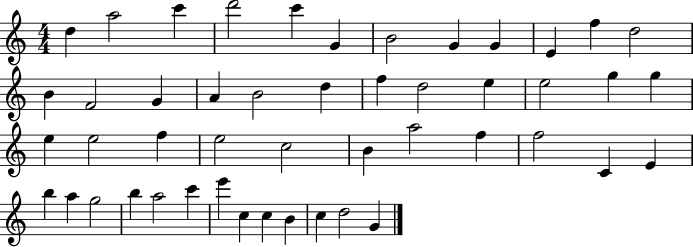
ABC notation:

X:1
T:
M:4/4
L:1/8
K:C
d2 a4 c'2 | d'4 c'2 G2 | B4 G2 G2 | E2 f2 d4 |
B2 F4 G2 | A2 B4 d2 | f2 d4 e2 | e4 g2 g2 |
e2 e4 f2 | e4 c4 | B2 a4 f2 | f4 C2 E2 |
b2 a2 g4 | b2 a4 c'2 | e'2 c2 c2 B2 | c2 d4 G2 |]